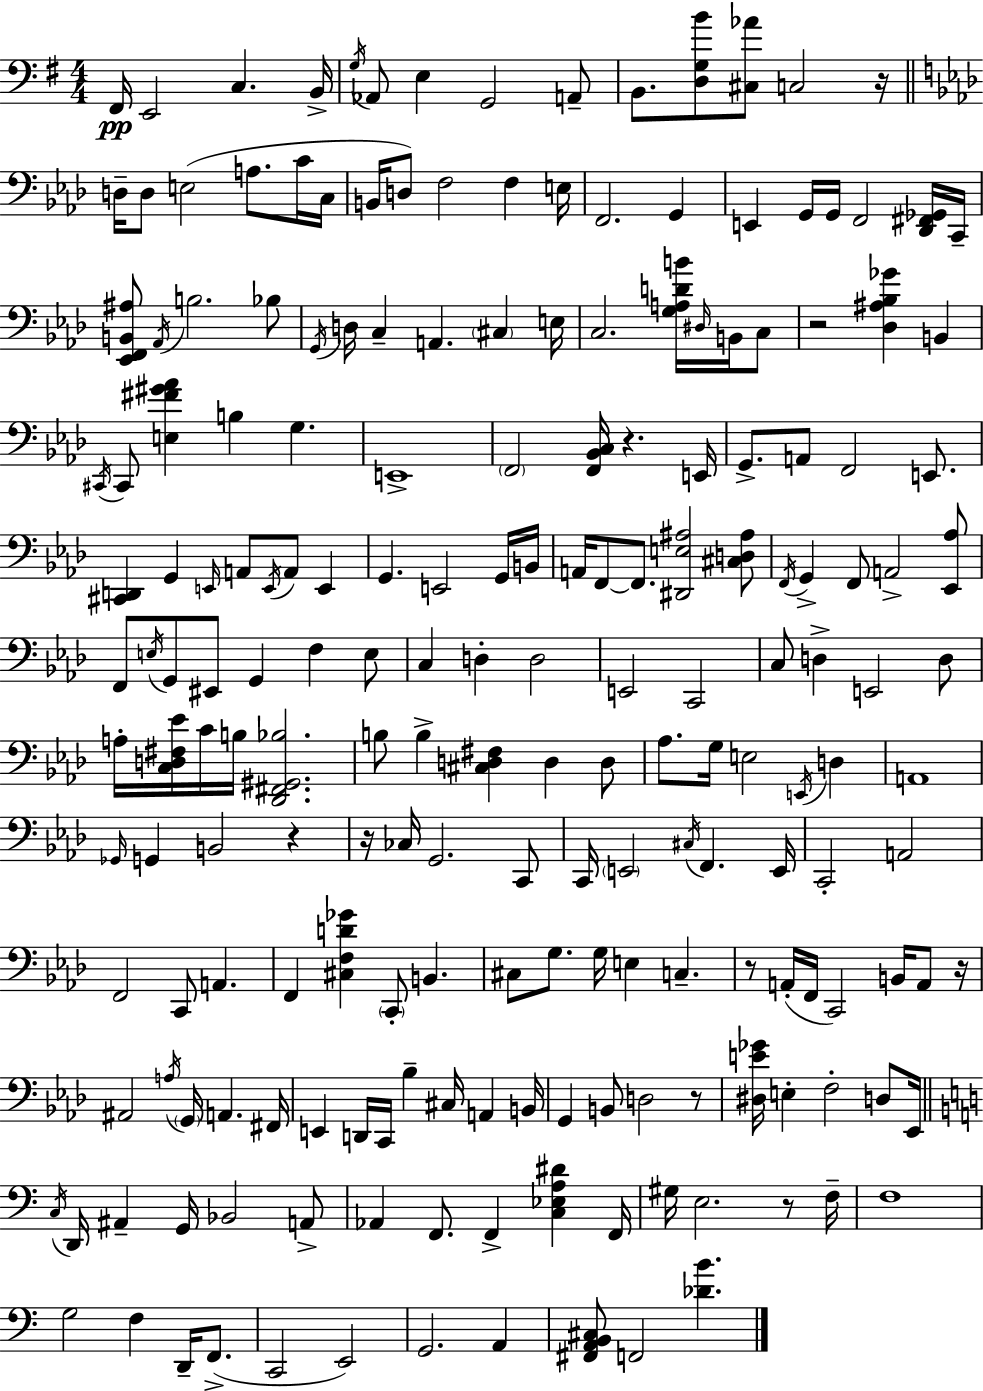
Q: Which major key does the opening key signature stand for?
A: G major